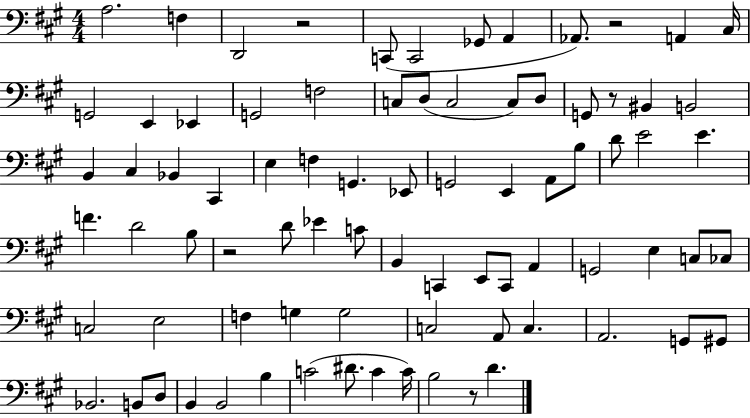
A3/h. F3/q D2/h R/h C2/e C2/h Gb2/e A2/q Ab2/e. R/h A2/q C#3/s G2/h E2/q Eb2/q G2/h F3/h C3/e D3/e C3/h C3/e D3/e G2/e R/e B#2/q B2/h B2/q C#3/q Bb2/q C#2/q E3/q F3/q G2/q. Eb2/e G2/h E2/q A2/e B3/e D4/e E4/h E4/q. F4/q. D4/h B3/e R/h D4/e Eb4/q C4/e B2/q C2/q E2/e C2/e A2/q G2/h E3/q C3/e Cb3/e C3/h E3/h F3/q G3/q G3/h C3/h A2/e C3/q. A2/h. G2/e G#2/e Bb2/h. B2/e D3/e B2/q B2/h B3/q C4/h D#4/e. C4/q C4/s B3/h R/e D4/q.